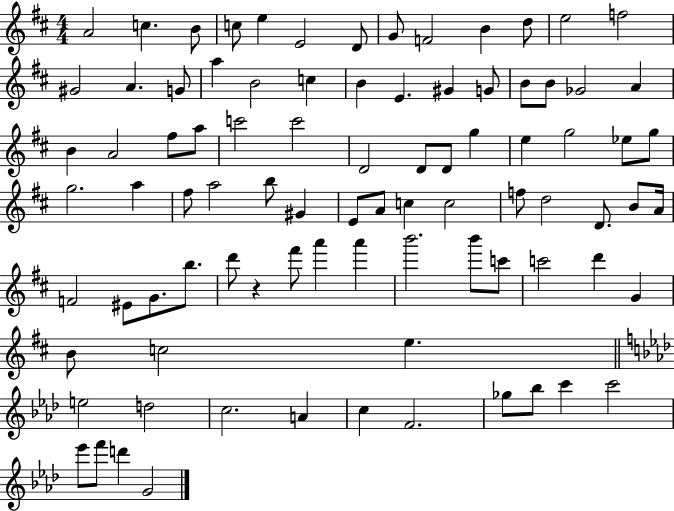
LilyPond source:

{
  \clef treble
  \numericTimeSignature
  \time 4/4
  \key d \major
  a'2 c''4. b'8 | c''8 e''4 e'2 d'8 | g'8 f'2 b'4 d''8 | e''2 f''2 | \break gis'2 a'4. g'8 | a''4 b'2 c''4 | b'4 e'4. gis'4 g'8 | b'8 b'8 ges'2 a'4 | \break b'4 a'2 fis''8 a''8 | c'''2 c'''2 | d'2 d'8 d'8 g''4 | e''4 g''2 ees''8 g''8 | \break g''2. a''4 | fis''8 a''2 b''8 gis'4 | e'8 a'8 c''4 c''2 | f''8 d''2 d'8. b'8 a'16 | \break f'2 eis'8 g'8. b''8. | d'''8 r4 fis'''8 a'''4 a'''4 | b'''2. b'''8 c'''8 | c'''2 d'''4 g'4 | \break b'8 c''2 e''4. | \bar "||" \break \key aes \major e''2 d''2 | c''2. a'4 | c''4 f'2. | ges''8 bes''8 c'''4 c'''2 | \break ees'''8 f'''8 d'''4 g'2 | \bar "|."
}